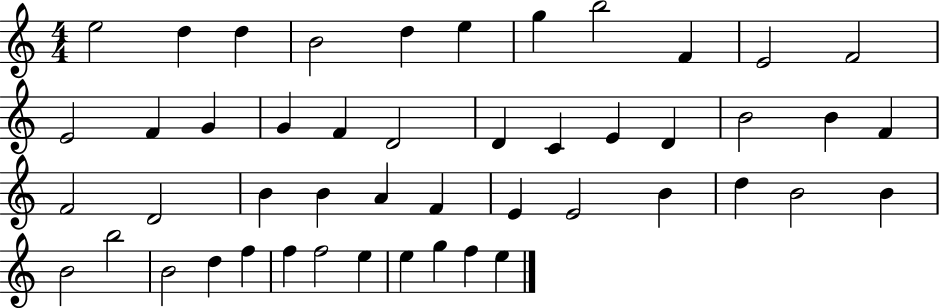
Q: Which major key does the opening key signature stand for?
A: C major